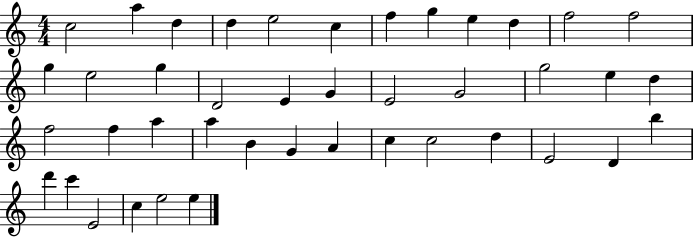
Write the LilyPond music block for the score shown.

{
  \clef treble
  \numericTimeSignature
  \time 4/4
  \key c \major
  c''2 a''4 d''4 | d''4 e''2 c''4 | f''4 g''4 e''4 d''4 | f''2 f''2 | \break g''4 e''2 g''4 | d'2 e'4 g'4 | e'2 g'2 | g''2 e''4 d''4 | \break f''2 f''4 a''4 | a''4 b'4 g'4 a'4 | c''4 c''2 d''4 | e'2 d'4 b''4 | \break d'''4 c'''4 e'2 | c''4 e''2 e''4 | \bar "|."
}